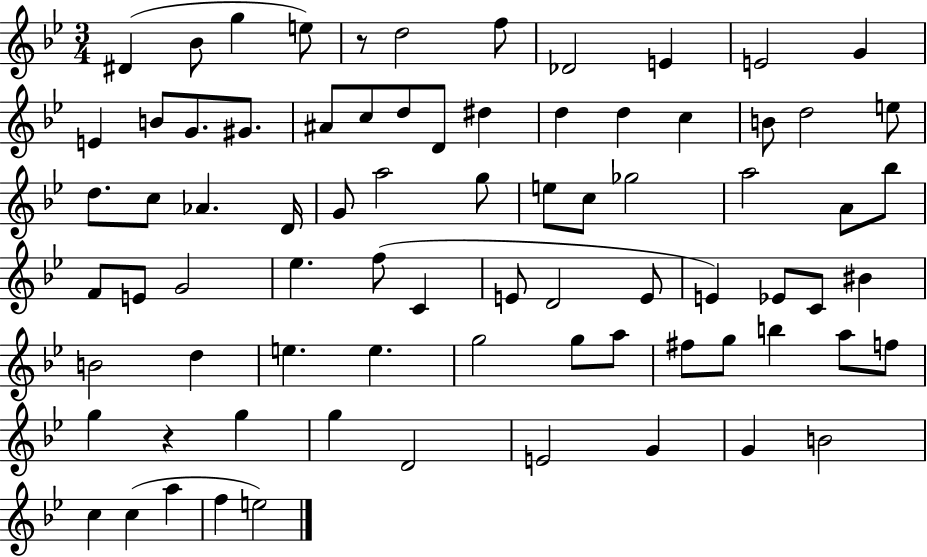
D#4/q Bb4/e G5/q E5/e R/e D5/h F5/e Db4/h E4/q E4/h G4/q E4/q B4/e G4/e. G#4/e. A#4/e C5/e D5/e D4/e D#5/q D5/q D5/q C5/q B4/e D5/h E5/e D5/e. C5/e Ab4/q. D4/s G4/e A5/h G5/e E5/e C5/e Gb5/h A5/h A4/e Bb5/e F4/e E4/e G4/h Eb5/q. F5/e C4/q E4/e D4/h E4/e E4/q Eb4/e C4/e B#4/q B4/h D5/q E5/q. E5/q. G5/h G5/e A5/e F#5/e G5/e B5/q A5/e F5/e G5/q R/q G5/q G5/q D4/h E4/h G4/q G4/q B4/h C5/q C5/q A5/q F5/q E5/h